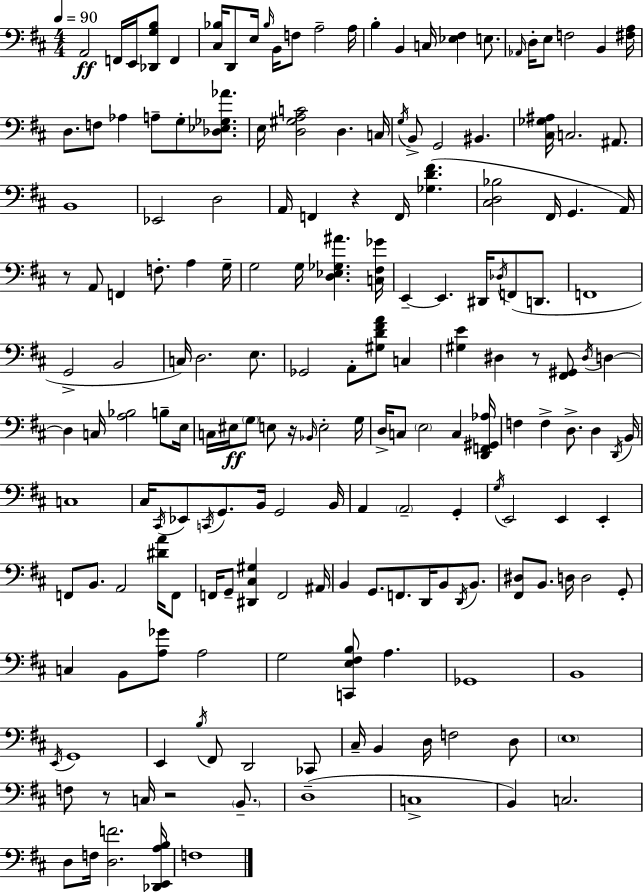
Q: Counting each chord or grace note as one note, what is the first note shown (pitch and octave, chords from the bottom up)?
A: A2